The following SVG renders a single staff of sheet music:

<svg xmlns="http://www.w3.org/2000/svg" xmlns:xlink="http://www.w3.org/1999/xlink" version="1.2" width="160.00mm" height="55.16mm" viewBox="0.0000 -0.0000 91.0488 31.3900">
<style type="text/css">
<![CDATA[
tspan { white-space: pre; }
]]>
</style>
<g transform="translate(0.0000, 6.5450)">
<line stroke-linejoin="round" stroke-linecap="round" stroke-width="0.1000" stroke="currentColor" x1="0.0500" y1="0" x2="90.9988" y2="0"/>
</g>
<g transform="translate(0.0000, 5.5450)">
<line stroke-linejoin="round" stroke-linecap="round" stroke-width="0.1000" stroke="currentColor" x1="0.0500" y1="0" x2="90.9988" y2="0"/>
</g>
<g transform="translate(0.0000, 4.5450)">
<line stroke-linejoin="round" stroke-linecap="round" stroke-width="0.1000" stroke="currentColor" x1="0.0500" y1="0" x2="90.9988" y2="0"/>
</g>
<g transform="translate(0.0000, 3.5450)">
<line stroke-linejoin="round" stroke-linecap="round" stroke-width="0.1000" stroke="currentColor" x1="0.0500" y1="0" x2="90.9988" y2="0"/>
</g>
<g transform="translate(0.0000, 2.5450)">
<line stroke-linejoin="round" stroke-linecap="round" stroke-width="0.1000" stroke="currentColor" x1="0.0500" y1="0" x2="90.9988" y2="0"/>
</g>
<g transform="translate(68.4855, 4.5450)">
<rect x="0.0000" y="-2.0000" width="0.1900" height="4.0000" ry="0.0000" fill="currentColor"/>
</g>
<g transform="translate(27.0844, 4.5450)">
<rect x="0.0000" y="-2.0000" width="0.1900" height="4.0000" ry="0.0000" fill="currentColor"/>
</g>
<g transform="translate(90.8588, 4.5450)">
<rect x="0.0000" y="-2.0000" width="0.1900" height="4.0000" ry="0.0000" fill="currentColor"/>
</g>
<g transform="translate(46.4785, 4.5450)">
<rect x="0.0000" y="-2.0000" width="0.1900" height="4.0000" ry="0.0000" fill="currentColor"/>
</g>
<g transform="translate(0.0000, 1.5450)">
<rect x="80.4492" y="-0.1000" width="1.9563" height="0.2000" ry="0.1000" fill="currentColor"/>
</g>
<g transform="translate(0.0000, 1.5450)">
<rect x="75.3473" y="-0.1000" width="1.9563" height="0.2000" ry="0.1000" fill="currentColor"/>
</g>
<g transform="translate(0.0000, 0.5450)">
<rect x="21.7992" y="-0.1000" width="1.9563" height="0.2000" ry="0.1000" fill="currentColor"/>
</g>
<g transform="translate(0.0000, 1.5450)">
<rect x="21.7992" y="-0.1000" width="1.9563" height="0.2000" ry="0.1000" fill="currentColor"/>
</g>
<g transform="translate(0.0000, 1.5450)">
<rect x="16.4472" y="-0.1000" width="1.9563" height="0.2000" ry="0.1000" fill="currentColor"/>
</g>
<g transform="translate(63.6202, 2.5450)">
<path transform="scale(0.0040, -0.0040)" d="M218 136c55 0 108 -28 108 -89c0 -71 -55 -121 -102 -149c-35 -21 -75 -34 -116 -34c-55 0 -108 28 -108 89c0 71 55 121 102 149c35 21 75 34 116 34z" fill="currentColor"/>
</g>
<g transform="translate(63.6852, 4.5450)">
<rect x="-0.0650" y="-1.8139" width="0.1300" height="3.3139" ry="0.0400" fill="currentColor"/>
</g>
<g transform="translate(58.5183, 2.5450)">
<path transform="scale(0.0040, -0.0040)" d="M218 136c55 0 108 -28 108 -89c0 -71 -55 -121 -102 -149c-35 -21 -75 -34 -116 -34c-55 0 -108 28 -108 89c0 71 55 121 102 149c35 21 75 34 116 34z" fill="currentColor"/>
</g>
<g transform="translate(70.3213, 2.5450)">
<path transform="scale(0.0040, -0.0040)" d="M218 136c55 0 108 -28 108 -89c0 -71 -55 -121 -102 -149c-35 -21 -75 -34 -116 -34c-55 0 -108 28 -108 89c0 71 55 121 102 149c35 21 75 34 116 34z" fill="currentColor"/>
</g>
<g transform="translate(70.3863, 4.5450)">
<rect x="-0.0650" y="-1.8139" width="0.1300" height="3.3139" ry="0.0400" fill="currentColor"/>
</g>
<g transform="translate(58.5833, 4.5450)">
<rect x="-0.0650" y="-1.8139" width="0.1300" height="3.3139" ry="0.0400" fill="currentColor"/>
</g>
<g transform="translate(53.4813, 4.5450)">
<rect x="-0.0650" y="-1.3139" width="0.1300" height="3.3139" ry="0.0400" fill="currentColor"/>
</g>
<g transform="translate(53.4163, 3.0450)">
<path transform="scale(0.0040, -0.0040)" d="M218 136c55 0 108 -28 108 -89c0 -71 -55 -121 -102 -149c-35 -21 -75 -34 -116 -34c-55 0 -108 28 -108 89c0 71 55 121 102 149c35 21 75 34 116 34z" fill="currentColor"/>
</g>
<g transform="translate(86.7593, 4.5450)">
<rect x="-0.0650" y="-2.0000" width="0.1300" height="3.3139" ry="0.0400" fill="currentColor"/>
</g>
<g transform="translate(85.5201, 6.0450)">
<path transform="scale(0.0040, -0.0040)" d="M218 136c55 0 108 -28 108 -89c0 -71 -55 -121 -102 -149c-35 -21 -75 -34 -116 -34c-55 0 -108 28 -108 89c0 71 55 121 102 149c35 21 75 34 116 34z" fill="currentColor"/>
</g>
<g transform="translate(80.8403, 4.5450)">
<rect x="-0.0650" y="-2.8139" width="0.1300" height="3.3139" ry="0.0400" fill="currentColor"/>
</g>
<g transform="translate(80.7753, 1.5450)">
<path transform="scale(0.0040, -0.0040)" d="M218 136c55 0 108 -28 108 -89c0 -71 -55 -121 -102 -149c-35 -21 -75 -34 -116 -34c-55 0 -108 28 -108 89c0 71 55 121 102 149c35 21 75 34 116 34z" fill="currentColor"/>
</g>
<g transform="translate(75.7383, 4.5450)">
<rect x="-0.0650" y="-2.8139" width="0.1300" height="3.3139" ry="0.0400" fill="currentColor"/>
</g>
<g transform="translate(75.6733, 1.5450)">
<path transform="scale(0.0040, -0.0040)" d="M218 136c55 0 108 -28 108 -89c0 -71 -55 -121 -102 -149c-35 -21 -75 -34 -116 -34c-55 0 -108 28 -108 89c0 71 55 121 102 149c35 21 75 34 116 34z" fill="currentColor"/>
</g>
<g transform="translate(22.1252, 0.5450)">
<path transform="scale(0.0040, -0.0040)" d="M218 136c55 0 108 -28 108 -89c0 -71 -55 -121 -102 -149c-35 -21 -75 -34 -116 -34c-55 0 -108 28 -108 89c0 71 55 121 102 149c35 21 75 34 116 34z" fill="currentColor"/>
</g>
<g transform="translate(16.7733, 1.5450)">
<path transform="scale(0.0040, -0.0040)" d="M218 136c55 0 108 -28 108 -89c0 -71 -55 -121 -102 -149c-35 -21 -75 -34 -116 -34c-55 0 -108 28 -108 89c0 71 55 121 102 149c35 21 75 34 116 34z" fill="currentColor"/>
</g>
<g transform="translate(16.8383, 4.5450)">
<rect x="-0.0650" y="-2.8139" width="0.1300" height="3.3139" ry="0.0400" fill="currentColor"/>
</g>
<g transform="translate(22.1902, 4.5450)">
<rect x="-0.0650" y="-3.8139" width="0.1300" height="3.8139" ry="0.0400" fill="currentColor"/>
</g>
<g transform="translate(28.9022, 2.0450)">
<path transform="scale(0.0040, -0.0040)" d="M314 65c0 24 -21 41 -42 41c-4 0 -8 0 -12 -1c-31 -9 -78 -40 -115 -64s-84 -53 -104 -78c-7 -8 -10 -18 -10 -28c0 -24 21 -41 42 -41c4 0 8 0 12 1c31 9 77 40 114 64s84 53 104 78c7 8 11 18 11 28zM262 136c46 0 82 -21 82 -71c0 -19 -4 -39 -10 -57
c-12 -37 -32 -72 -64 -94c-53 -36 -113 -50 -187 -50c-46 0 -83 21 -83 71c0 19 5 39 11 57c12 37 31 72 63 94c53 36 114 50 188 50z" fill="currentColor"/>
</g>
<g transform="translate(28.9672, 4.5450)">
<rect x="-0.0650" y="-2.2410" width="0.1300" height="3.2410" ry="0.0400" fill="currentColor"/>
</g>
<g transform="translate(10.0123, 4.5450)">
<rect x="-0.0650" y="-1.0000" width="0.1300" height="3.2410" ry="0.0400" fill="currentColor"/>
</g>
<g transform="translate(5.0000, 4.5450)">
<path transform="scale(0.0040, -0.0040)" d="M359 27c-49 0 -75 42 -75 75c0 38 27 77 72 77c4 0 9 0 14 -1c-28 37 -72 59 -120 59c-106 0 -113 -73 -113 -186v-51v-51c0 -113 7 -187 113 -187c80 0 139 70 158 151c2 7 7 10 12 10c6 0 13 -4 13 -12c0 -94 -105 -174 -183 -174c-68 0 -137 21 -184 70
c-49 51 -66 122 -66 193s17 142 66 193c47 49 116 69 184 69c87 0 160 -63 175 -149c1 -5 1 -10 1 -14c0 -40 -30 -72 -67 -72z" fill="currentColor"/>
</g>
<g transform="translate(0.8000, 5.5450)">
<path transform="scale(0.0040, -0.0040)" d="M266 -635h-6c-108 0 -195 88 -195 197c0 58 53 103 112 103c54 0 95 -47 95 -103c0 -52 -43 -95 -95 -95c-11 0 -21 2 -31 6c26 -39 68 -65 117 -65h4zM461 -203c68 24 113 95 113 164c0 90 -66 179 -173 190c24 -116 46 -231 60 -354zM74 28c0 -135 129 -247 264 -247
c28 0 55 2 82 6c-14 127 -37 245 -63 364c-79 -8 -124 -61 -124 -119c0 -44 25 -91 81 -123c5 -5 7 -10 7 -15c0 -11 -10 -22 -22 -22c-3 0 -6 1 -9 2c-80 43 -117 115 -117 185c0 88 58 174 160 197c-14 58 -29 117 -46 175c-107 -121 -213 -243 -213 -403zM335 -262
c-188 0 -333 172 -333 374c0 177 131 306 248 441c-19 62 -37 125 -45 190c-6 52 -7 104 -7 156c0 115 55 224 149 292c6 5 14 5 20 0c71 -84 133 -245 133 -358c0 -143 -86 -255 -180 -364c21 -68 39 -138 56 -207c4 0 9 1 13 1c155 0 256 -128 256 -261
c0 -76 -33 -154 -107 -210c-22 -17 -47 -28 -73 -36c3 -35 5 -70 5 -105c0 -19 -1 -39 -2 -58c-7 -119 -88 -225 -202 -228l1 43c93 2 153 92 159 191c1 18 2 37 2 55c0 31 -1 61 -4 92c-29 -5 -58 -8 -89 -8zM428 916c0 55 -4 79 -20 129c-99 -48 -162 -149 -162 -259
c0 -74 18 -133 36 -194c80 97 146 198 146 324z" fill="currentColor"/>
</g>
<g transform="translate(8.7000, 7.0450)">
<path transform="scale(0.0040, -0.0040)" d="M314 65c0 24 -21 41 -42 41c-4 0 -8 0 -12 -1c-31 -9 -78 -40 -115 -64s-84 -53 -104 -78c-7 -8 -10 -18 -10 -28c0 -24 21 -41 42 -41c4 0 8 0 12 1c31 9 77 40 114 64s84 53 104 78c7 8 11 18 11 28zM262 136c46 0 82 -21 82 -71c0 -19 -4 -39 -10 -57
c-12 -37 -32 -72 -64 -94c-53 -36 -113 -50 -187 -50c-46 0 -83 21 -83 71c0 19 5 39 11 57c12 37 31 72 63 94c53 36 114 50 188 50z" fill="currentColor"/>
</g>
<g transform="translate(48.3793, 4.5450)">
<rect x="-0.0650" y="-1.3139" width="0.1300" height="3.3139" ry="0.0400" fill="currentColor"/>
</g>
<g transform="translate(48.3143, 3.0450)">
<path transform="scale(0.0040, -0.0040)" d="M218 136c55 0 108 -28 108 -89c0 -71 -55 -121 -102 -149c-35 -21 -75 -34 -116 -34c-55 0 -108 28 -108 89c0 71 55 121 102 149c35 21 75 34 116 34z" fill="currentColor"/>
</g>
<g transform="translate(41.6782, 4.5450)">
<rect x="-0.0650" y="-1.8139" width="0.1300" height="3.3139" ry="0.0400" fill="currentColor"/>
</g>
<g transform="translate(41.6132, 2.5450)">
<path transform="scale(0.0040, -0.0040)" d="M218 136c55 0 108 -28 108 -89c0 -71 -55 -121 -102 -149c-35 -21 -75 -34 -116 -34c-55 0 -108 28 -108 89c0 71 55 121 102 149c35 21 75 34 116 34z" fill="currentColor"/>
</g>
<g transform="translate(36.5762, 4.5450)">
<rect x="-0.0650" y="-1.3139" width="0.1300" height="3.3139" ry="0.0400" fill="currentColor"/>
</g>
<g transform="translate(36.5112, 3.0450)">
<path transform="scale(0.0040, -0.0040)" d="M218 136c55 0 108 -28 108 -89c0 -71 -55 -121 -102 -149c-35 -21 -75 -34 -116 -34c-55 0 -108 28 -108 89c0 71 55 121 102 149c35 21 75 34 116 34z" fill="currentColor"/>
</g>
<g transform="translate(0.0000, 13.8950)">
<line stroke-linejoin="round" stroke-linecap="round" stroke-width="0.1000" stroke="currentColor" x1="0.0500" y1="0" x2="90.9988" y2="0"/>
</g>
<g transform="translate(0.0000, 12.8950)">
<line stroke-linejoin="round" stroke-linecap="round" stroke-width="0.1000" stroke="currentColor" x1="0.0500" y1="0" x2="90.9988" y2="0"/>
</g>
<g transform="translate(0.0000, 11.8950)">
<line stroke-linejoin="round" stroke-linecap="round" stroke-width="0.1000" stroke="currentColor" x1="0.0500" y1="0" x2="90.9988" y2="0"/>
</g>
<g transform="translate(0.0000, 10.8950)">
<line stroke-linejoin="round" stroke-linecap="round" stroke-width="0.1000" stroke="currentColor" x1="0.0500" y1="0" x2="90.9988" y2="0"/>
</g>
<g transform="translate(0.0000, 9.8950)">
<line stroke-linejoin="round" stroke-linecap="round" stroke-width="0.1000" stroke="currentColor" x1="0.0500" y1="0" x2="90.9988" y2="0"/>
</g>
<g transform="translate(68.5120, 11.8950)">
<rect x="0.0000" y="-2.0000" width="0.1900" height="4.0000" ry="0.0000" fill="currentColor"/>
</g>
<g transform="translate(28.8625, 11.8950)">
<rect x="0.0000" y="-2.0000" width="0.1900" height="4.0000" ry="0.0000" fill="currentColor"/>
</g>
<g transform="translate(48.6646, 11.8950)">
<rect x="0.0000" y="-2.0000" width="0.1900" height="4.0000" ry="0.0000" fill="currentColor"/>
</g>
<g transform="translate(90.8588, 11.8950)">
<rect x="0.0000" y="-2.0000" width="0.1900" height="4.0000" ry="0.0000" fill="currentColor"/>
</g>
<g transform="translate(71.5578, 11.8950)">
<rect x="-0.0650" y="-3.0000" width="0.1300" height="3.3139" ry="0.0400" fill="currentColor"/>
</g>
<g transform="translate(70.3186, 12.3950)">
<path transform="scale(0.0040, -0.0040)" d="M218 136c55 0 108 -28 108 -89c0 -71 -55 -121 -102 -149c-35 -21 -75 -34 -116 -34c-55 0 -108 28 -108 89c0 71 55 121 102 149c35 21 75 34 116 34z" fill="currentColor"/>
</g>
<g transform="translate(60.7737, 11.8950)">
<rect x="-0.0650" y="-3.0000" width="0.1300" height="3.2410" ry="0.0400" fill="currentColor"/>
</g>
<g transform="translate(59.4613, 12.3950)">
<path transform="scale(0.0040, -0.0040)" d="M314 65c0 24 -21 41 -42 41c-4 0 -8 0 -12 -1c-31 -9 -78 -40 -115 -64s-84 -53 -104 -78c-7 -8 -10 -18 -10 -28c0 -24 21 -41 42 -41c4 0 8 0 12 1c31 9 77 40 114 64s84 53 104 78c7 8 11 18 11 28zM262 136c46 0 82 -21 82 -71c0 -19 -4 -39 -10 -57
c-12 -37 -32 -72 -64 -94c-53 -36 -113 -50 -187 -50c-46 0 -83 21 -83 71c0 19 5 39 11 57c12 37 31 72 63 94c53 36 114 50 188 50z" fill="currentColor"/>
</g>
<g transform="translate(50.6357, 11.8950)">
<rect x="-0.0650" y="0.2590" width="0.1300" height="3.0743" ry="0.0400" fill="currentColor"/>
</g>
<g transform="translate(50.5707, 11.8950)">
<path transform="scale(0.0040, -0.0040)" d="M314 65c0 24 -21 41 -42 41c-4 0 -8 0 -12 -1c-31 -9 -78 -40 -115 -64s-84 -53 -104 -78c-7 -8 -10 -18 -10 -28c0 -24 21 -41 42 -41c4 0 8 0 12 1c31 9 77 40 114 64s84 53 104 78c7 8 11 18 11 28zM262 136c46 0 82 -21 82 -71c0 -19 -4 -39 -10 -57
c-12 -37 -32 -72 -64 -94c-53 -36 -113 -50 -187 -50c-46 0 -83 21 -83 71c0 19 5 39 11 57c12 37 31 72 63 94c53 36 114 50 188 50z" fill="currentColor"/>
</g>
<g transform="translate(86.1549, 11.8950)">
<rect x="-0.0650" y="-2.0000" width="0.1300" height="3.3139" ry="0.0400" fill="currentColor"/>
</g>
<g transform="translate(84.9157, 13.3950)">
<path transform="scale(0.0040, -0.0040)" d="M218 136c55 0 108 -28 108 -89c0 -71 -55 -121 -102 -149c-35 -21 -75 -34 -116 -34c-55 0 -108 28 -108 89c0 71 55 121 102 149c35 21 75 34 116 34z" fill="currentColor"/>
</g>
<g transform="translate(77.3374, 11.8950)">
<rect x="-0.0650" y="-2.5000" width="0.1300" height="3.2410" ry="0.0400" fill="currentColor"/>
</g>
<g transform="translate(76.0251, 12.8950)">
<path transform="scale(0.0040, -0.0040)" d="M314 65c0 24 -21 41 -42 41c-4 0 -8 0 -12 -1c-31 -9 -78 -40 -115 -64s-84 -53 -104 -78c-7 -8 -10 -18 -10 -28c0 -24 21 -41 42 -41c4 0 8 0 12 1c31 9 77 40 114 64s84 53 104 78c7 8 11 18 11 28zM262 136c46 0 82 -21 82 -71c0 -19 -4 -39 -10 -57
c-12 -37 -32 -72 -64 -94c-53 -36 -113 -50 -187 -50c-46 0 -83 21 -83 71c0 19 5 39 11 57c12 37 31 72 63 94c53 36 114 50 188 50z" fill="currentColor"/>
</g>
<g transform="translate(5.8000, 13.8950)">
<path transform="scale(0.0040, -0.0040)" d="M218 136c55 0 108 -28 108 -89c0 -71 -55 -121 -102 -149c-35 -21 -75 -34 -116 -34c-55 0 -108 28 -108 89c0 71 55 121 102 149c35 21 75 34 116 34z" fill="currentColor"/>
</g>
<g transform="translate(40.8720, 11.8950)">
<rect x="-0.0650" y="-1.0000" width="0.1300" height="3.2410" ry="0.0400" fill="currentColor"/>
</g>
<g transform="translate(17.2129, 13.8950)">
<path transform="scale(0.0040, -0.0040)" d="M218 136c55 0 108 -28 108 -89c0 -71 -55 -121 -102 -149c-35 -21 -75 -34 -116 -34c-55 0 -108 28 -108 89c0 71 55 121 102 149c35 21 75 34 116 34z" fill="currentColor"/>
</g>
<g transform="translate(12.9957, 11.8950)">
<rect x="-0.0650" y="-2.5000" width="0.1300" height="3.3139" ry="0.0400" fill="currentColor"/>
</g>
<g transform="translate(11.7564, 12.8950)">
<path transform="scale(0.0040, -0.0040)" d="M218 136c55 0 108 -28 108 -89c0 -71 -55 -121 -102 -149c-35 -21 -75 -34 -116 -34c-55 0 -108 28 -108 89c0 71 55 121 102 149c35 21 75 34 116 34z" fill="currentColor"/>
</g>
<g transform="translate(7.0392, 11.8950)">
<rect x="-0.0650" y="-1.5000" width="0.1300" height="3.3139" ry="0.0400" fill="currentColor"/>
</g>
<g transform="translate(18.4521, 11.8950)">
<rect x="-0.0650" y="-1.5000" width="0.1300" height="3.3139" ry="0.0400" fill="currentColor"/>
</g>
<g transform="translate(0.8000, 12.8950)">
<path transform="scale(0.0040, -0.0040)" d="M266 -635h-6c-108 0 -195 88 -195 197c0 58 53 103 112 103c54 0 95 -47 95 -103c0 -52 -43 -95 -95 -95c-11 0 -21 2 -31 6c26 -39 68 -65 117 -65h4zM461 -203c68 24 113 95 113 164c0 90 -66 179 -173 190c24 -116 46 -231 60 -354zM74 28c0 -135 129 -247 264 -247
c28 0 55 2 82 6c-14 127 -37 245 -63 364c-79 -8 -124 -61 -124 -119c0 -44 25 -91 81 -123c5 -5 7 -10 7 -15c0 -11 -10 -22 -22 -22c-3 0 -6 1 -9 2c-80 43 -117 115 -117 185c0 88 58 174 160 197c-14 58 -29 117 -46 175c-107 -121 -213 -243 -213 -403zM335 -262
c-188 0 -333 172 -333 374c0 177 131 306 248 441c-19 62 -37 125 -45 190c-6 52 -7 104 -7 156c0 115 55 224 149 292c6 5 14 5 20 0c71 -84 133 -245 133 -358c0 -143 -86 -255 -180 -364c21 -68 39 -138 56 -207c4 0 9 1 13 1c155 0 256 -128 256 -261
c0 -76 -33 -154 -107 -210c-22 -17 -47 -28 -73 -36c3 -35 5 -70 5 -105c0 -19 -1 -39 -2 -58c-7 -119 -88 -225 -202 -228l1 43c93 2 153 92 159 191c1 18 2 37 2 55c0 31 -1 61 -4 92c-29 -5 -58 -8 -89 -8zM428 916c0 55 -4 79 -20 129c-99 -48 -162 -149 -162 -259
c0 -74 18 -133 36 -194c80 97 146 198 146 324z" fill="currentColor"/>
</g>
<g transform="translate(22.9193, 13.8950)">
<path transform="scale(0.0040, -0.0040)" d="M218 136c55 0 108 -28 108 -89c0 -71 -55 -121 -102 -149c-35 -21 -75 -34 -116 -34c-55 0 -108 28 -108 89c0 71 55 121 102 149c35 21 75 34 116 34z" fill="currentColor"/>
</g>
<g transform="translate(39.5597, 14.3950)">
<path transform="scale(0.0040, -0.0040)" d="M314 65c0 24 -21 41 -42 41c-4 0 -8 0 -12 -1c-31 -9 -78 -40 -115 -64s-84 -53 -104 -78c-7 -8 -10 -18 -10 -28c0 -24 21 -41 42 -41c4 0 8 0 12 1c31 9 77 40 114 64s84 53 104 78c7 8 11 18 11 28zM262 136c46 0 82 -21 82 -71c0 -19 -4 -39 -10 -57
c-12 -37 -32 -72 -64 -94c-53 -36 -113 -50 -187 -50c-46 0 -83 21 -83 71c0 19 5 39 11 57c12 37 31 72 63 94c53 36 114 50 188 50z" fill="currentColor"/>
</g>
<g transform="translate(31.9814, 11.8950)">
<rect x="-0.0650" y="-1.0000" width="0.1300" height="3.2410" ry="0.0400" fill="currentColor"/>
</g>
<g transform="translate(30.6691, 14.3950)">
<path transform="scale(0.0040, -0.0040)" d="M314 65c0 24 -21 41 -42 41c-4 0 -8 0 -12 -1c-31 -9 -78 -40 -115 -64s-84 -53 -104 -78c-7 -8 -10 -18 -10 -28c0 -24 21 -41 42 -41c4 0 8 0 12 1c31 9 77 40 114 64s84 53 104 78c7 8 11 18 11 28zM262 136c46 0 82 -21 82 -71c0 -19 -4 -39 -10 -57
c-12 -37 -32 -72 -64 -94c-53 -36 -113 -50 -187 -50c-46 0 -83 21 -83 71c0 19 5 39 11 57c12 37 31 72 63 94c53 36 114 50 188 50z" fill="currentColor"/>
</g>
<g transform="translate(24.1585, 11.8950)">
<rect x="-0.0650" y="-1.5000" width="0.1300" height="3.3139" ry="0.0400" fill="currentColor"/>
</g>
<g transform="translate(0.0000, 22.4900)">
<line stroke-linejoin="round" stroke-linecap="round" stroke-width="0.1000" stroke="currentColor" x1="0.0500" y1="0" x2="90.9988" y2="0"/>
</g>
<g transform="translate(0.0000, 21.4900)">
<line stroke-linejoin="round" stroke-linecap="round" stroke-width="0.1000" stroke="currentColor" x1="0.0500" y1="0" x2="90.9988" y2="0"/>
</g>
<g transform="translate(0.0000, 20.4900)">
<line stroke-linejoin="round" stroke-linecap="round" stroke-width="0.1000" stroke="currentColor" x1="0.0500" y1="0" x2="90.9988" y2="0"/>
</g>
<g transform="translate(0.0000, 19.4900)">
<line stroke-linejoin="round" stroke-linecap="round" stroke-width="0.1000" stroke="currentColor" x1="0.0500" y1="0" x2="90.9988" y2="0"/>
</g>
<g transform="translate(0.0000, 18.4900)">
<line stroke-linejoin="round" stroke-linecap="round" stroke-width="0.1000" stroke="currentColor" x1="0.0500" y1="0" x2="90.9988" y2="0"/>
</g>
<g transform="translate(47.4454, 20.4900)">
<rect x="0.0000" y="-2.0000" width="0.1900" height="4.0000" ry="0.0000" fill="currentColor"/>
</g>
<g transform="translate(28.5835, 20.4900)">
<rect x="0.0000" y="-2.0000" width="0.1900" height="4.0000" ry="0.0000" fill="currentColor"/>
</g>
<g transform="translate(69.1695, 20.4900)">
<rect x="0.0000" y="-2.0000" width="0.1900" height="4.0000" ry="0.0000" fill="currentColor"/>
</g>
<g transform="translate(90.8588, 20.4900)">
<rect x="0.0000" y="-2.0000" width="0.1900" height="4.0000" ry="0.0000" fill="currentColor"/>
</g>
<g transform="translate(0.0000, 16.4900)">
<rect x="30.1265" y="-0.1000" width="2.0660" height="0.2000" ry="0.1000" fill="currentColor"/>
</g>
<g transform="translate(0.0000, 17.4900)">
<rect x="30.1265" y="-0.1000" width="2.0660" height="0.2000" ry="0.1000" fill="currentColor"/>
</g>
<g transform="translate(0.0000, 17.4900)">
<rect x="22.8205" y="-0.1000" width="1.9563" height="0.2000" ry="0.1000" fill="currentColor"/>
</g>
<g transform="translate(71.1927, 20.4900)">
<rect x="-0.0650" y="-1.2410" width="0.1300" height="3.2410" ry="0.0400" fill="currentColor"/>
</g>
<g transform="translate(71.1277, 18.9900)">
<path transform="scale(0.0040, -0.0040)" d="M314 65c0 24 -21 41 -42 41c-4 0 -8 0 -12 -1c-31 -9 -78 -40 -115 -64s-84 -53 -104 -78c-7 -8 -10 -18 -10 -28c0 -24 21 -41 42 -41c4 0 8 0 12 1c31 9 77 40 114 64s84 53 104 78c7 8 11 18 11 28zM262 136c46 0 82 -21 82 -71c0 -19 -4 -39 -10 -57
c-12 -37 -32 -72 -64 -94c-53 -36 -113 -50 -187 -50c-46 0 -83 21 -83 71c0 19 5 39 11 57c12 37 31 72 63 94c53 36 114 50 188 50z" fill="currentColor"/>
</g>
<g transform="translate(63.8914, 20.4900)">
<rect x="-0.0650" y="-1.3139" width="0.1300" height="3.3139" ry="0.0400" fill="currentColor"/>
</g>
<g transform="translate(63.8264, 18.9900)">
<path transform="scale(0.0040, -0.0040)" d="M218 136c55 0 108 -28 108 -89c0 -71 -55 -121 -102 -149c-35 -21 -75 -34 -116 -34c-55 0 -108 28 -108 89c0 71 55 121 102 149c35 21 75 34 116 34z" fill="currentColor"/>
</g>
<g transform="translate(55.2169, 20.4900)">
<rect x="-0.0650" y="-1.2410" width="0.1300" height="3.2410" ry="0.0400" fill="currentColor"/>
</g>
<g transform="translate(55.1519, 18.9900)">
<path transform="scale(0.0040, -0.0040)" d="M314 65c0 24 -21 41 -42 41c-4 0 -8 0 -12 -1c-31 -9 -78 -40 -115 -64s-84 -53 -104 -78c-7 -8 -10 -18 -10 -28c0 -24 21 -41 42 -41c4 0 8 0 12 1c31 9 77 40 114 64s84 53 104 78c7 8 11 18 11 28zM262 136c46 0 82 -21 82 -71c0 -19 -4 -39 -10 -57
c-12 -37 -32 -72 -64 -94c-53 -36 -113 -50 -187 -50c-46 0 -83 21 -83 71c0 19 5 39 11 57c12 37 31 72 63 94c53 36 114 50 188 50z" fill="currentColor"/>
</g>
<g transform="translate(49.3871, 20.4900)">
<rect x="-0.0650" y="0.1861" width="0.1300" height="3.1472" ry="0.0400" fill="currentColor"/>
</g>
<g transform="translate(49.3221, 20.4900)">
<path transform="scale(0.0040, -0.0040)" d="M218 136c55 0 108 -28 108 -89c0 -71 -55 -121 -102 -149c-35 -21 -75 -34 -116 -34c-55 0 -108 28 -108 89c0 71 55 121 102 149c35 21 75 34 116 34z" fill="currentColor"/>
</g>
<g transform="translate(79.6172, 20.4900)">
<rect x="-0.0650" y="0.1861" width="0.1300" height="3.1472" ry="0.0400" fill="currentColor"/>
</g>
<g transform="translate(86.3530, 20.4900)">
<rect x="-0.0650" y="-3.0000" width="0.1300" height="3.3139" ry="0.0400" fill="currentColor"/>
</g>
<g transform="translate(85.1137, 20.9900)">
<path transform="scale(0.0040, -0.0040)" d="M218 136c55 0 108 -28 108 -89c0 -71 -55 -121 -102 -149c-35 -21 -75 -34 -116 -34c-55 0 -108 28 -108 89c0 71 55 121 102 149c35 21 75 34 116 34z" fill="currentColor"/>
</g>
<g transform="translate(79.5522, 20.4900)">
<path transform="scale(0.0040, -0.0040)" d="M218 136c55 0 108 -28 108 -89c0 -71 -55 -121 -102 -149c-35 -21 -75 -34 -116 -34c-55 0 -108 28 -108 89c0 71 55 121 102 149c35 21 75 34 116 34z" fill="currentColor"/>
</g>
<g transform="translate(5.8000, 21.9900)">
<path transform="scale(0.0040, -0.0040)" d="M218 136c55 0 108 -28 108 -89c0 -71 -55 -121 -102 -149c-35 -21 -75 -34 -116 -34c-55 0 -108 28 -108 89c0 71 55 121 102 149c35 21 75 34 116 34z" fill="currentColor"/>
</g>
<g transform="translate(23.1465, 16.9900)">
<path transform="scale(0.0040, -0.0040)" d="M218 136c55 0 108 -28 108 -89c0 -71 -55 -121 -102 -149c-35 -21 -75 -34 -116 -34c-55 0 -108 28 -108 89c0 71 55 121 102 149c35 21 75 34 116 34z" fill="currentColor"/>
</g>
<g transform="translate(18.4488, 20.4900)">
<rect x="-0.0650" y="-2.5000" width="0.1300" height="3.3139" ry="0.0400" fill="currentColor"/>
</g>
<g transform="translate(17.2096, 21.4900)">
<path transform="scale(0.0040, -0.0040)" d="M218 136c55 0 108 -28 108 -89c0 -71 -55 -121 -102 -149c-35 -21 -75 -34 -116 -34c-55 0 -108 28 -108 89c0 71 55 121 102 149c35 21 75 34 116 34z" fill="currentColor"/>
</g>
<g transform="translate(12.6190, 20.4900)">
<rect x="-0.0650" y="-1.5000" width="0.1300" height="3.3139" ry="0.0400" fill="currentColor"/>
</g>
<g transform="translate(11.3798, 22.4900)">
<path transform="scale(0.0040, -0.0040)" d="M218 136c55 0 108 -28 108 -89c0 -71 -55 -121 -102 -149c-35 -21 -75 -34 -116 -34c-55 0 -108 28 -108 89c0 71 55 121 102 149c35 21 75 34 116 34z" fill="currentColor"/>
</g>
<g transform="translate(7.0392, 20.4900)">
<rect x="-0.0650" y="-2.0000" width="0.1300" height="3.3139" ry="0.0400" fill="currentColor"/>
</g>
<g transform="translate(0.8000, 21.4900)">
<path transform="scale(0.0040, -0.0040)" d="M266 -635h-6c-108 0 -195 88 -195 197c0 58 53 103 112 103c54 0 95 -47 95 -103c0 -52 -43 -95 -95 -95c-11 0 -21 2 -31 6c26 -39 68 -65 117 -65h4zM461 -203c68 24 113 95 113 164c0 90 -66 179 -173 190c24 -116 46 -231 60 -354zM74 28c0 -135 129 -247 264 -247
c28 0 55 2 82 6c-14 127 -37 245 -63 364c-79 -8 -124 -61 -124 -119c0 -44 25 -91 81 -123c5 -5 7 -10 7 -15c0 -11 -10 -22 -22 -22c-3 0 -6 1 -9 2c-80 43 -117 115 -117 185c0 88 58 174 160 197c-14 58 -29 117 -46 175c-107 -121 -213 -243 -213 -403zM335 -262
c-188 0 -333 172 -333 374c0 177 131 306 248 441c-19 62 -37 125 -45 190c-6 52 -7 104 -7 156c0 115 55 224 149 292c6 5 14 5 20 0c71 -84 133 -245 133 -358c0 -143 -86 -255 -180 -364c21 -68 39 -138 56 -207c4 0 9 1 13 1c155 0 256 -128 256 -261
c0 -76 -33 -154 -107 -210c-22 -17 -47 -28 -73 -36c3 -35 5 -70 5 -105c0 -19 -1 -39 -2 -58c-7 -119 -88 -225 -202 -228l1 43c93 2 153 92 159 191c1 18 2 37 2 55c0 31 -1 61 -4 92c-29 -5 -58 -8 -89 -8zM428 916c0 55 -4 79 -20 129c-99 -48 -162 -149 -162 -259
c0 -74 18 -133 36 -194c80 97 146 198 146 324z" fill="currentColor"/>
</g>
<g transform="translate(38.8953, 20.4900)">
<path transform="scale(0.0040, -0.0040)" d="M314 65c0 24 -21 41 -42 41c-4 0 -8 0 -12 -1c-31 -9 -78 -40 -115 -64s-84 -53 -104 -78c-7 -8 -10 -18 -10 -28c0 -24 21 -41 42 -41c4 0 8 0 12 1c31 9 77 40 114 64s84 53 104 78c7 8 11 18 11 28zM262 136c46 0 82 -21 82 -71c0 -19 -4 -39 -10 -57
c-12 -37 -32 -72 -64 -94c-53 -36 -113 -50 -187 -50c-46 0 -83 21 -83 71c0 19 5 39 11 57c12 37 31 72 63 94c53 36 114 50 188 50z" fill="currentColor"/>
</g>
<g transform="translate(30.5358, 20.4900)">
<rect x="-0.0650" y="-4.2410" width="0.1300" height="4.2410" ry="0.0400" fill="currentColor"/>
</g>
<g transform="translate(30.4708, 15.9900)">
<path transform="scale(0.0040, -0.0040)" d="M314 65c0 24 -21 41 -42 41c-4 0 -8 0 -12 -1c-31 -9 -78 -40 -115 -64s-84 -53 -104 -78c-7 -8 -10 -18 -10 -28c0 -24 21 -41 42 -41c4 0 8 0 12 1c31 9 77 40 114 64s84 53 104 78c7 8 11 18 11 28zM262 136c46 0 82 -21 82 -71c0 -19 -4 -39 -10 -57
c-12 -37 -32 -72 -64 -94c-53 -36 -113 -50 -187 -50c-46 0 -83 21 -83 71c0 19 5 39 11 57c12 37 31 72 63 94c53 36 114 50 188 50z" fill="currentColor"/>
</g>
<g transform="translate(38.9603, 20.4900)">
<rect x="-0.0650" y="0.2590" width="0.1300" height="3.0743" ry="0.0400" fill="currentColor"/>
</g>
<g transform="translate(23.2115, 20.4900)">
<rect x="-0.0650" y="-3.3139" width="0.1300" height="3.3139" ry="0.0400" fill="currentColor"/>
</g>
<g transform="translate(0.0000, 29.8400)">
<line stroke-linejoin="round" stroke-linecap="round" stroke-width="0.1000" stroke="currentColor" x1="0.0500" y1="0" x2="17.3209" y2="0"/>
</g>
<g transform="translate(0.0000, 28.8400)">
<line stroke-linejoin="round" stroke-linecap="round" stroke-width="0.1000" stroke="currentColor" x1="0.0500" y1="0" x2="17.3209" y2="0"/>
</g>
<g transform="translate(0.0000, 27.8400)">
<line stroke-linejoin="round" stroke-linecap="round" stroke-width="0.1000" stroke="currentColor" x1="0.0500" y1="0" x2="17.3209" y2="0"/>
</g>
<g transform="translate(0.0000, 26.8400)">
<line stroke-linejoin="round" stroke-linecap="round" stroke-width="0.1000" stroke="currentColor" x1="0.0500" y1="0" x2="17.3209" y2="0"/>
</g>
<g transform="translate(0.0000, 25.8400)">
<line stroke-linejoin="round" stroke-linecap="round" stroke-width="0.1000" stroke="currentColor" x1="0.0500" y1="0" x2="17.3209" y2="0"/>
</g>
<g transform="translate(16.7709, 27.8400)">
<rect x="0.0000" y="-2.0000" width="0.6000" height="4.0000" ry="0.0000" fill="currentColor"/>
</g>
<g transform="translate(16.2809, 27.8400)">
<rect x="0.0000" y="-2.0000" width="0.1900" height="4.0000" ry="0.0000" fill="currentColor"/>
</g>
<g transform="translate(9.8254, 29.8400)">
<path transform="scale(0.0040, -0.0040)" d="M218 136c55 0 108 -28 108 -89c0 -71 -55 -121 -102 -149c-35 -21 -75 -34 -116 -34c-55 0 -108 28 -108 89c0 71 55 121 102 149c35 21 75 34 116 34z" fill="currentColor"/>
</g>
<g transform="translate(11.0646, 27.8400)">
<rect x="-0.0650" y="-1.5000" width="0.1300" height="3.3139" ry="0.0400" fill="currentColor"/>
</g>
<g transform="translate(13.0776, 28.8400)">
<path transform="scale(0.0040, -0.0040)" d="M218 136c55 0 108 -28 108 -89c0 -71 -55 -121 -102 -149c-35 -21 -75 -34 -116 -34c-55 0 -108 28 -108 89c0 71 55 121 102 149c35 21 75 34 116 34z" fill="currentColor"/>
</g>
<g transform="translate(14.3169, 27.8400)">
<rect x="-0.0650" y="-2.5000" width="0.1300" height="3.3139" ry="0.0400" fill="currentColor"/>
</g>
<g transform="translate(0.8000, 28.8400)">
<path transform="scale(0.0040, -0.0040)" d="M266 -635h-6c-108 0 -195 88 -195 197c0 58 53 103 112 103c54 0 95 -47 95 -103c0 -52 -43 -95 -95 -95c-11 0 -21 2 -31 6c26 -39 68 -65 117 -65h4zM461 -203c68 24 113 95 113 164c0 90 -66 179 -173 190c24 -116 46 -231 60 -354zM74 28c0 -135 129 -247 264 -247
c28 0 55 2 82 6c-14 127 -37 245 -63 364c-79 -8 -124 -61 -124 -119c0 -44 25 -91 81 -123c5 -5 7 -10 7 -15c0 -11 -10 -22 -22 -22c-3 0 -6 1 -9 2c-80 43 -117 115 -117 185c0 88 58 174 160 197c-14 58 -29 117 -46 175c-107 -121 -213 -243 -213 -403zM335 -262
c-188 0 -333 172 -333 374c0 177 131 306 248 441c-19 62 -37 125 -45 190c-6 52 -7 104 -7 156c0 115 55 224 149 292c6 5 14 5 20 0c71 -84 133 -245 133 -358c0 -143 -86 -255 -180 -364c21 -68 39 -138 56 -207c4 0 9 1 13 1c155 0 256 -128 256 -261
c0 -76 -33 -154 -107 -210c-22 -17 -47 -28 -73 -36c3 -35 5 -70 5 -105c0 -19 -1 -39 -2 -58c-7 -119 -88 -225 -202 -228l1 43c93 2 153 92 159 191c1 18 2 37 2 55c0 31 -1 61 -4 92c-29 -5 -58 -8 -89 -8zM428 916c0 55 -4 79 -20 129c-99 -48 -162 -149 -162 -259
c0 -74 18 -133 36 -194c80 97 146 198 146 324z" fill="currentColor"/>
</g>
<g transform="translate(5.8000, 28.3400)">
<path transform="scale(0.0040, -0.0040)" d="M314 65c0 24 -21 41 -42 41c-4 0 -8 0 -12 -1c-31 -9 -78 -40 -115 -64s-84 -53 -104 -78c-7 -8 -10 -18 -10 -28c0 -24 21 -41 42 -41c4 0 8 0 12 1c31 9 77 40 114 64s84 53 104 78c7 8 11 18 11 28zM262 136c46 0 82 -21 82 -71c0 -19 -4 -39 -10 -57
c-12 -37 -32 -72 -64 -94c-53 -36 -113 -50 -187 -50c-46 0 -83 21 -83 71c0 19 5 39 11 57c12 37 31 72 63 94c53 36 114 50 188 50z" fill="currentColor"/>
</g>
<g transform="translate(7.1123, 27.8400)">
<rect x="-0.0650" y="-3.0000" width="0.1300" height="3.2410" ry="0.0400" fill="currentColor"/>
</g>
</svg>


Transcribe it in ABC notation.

X:1
T:
M:C
L:1/8
K:C
D4 a2 c'2 | g4 e2 f2 | e2 e2 f2 f2 | f2 a2 a2 F2 |
E2 G2 E2 E2 | D4 D4 | B4 A4 | A2 G4 F2 |
F2 E2 G2 b2 | d'4 B4 | B2 e4 e2 | e4 B2 A2 |
A4 E2 G2 |]